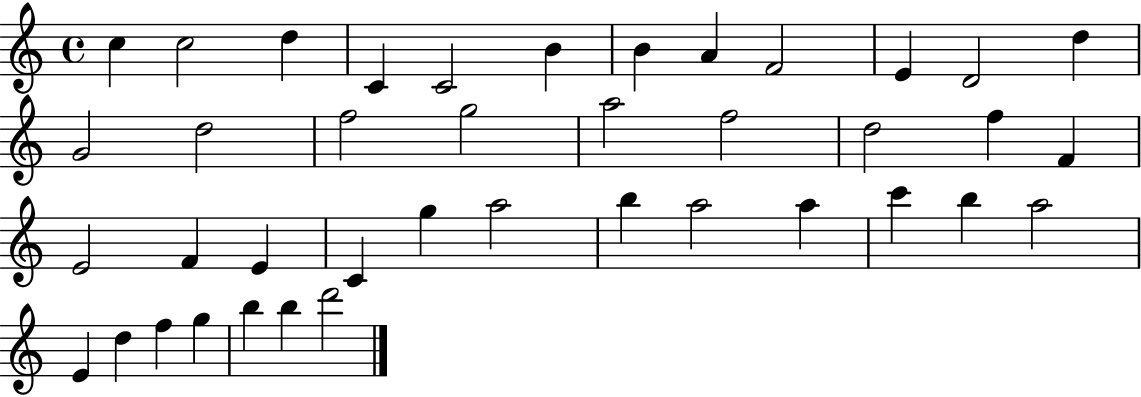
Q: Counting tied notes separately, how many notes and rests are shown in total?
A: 40